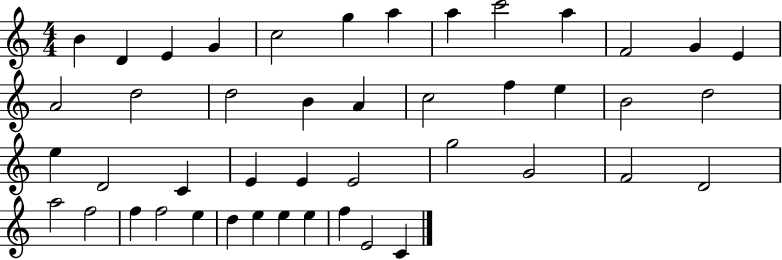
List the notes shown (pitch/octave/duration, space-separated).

B4/q D4/q E4/q G4/q C5/h G5/q A5/q A5/q C6/h A5/q F4/h G4/q E4/q A4/h D5/h D5/h B4/q A4/q C5/h F5/q E5/q B4/h D5/h E5/q D4/h C4/q E4/q E4/q E4/h G5/h G4/h F4/h D4/h A5/h F5/h F5/q F5/h E5/q D5/q E5/q E5/q E5/q F5/q E4/h C4/q